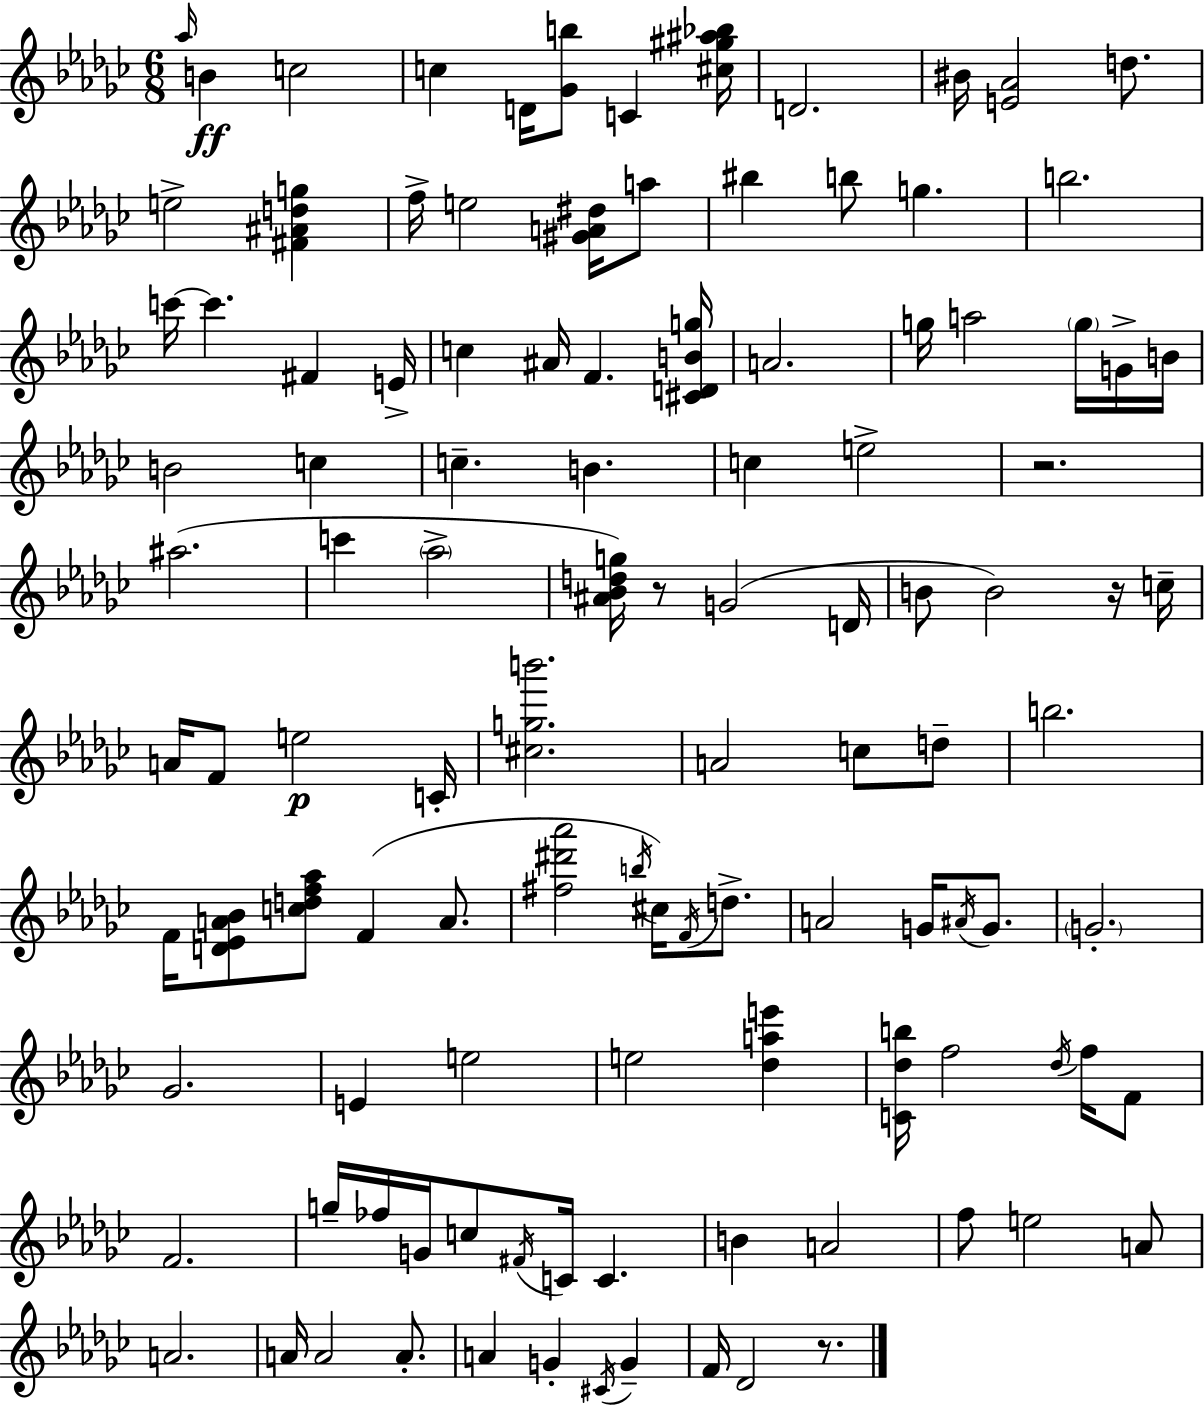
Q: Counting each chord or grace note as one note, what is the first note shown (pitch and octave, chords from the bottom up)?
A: Ab5